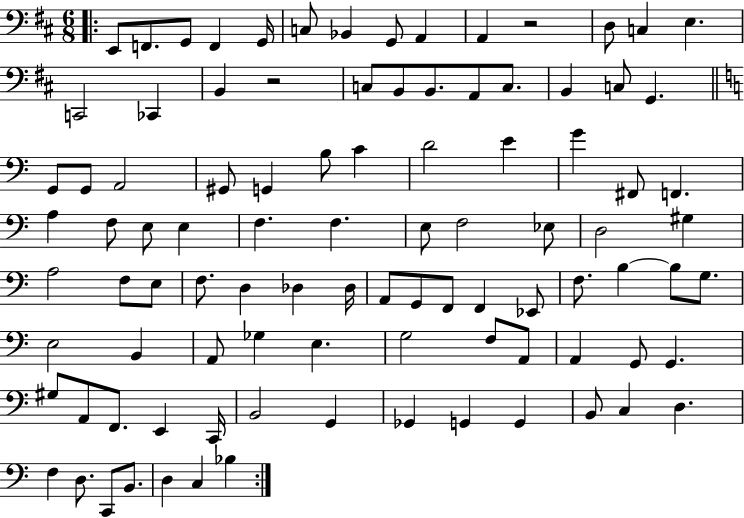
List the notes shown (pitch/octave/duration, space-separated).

E2/e F2/e. G2/e F2/q G2/s C3/e Bb2/q G2/e A2/q A2/q R/h D3/e C3/q E3/q. C2/h Cb2/q B2/q R/h C3/e B2/e B2/e. A2/e C3/e. B2/q C3/e G2/q. G2/e G2/e A2/h G#2/e G2/q B3/e C4/q D4/h E4/q G4/q F#2/e F2/q. A3/q F3/e E3/e E3/q F3/q. F3/q. E3/e F3/h Eb3/e D3/h G#3/q A3/h F3/e E3/e F3/e. D3/q Db3/q Db3/s A2/e G2/e F2/e F2/q Eb2/e F3/e. B3/q B3/e G3/e. E3/h B2/q A2/e Gb3/q E3/q. G3/h F3/e A2/e A2/q G2/e G2/q. G#3/e A2/e F2/e. E2/q C2/s B2/h G2/q Gb2/q G2/q G2/q B2/e C3/q D3/q. F3/q D3/e. C2/e B2/e. D3/q C3/q Bb3/q